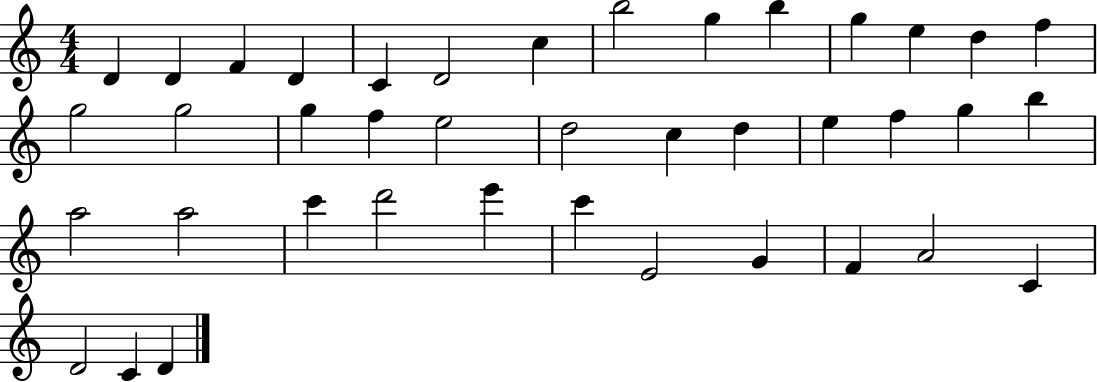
{
  \clef treble
  \numericTimeSignature
  \time 4/4
  \key c \major
  d'4 d'4 f'4 d'4 | c'4 d'2 c''4 | b''2 g''4 b''4 | g''4 e''4 d''4 f''4 | \break g''2 g''2 | g''4 f''4 e''2 | d''2 c''4 d''4 | e''4 f''4 g''4 b''4 | \break a''2 a''2 | c'''4 d'''2 e'''4 | c'''4 e'2 g'4 | f'4 a'2 c'4 | \break d'2 c'4 d'4 | \bar "|."
}